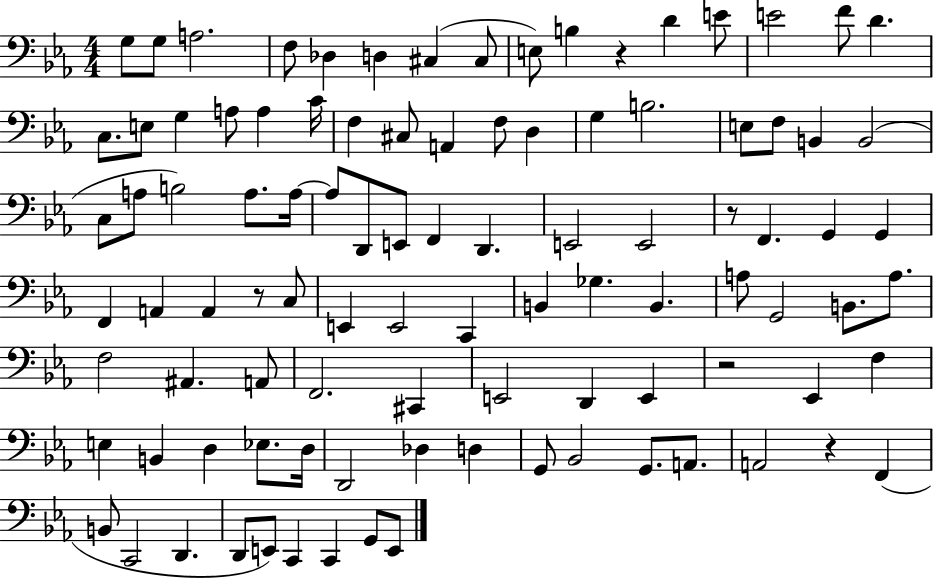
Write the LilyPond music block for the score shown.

{
  \clef bass
  \numericTimeSignature
  \time 4/4
  \key ees \major
  g8 g8 a2. | f8 des4 d4 cis4( cis8 | e8) b4 r4 d'4 e'8 | e'2 f'8 d'4. | \break c8. e8 g4 a8 a4 c'16 | f4 cis8 a,4 f8 d4 | g4 b2. | e8 f8 b,4 b,2( | \break c8 a8 b2) a8. a16~ | a8 d,8 e,8 f,4 d,4. | e,2 e,2 | r8 f,4. g,4 g,4 | \break f,4 a,4 a,4 r8 c8 | e,4 e,2 c,4 | b,4 ges4. b,4. | a8 g,2 b,8. a8. | \break f2 ais,4. a,8 | f,2. cis,4 | e,2 d,4 e,4 | r2 ees,4 f4 | \break e4 b,4 d4 ees8. d16 | d,2 des4 d4 | g,8 bes,2 g,8. a,8. | a,2 r4 f,4( | \break b,8 c,2 d,4. | d,8 e,8) c,4 c,4 g,8 e,8 | \bar "|."
}